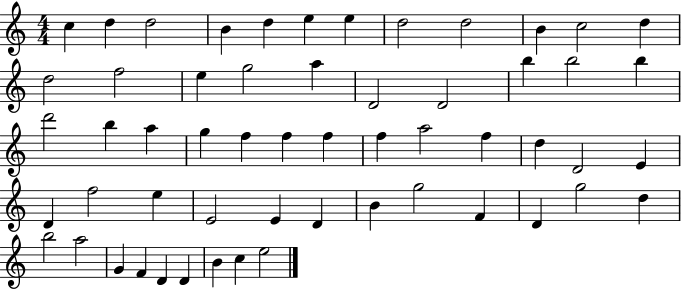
X:1
T:
M:4/4
L:1/8
K:C
c2 d2 d4 | B2 d2 e2 e2 | d4 d4 | B2 c4 d2 |
d4 f4 | e2 g4 a2 | D4 D4 | b2 b4 b2 |
d'4 b2 a2 | g2 f2 f2 f2 | f2 a4 f2 | d2 D4 E2 |
D2 f4 e2 | E4 E2 D2 | B2 g4 F2 | D2 g4 d2 |
b4 a4 | G2 F2 D2 D2 | B2 c2 e4 |]